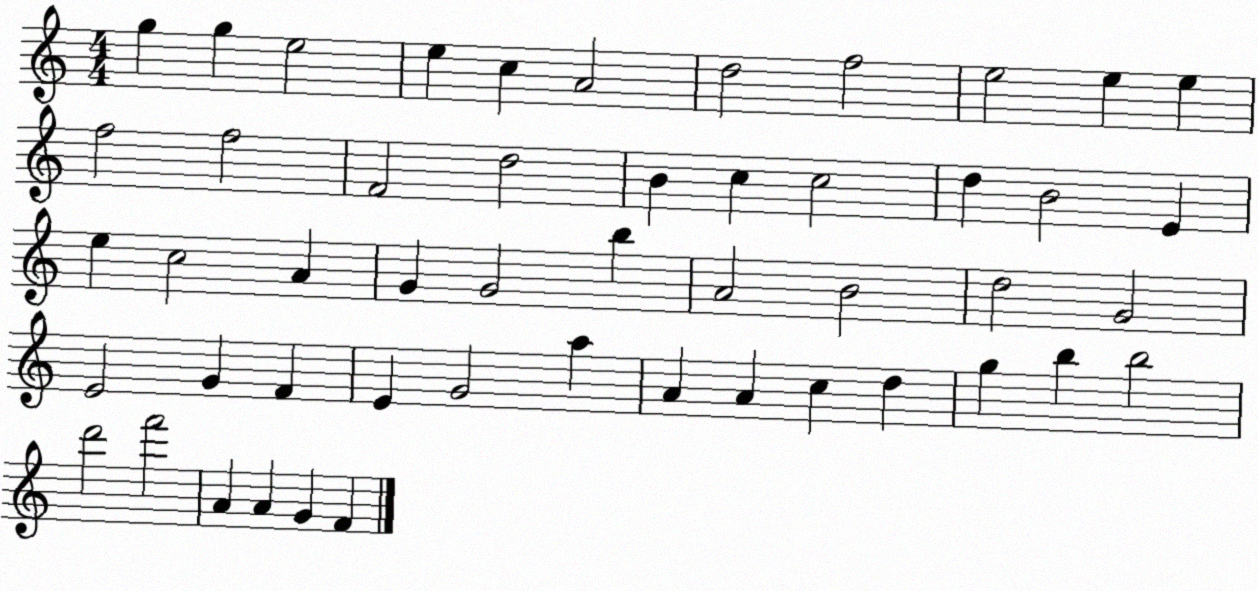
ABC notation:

X:1
T:
M:4/4
L:1/8
K:C
g2 g2 e4 | e2 c2 A4 | d4 f4 | e4 e2 e2 |
f4 f4 | F4 d4 | B2 c2 c4 | d2 B4 E2 |
e2 c4 A2 | G2 G4 b2 | A4 B4 | d4 G4 |
E4 G2 F2 | E2 G4 a2 | A2 A2 c2 d2 | g2 b2 b4 |
d'4 f'4 | A2 A2 G2 F2 |]